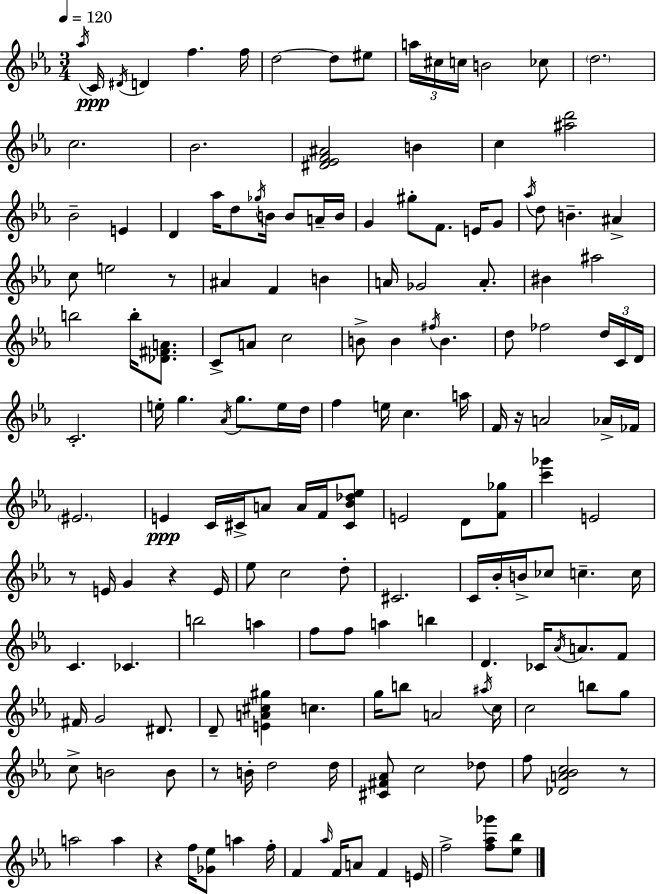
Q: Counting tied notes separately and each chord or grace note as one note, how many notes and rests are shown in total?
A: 166